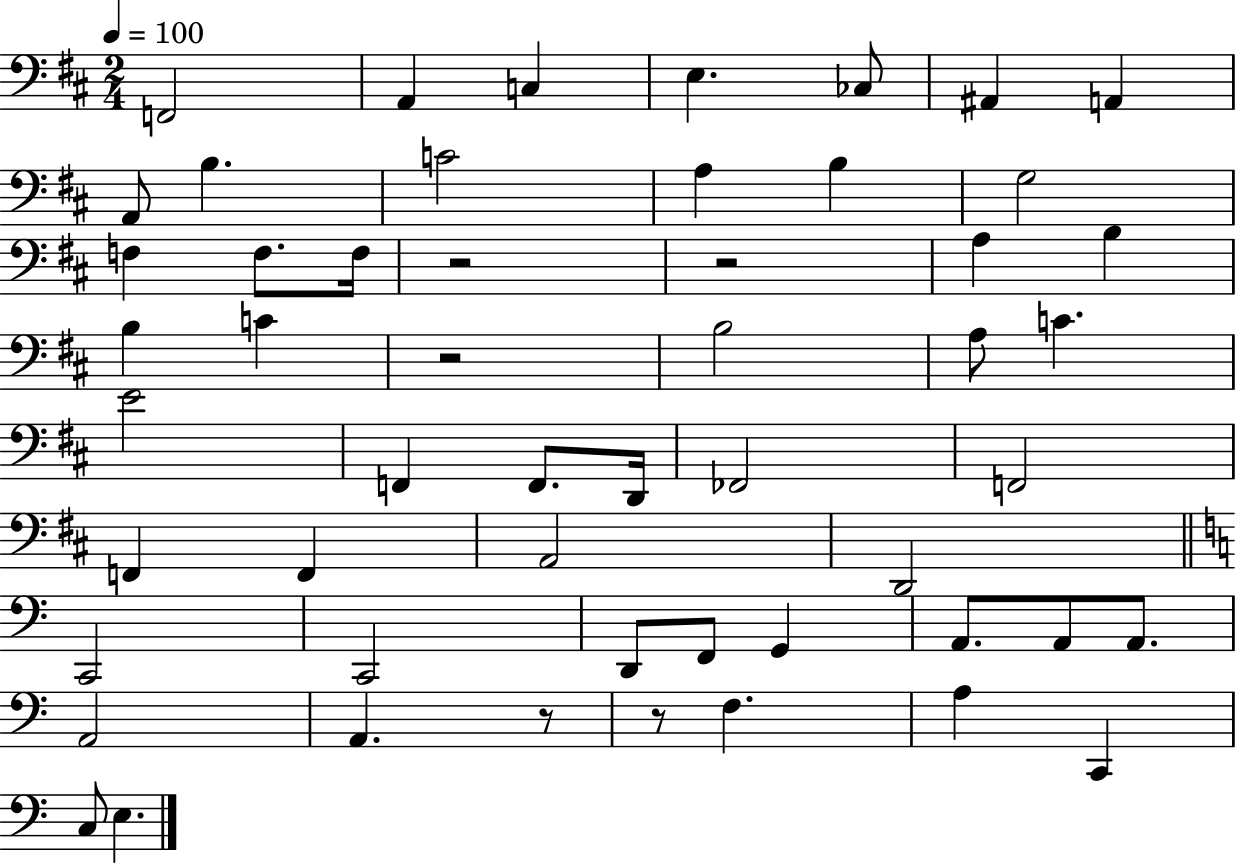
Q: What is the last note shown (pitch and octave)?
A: E3